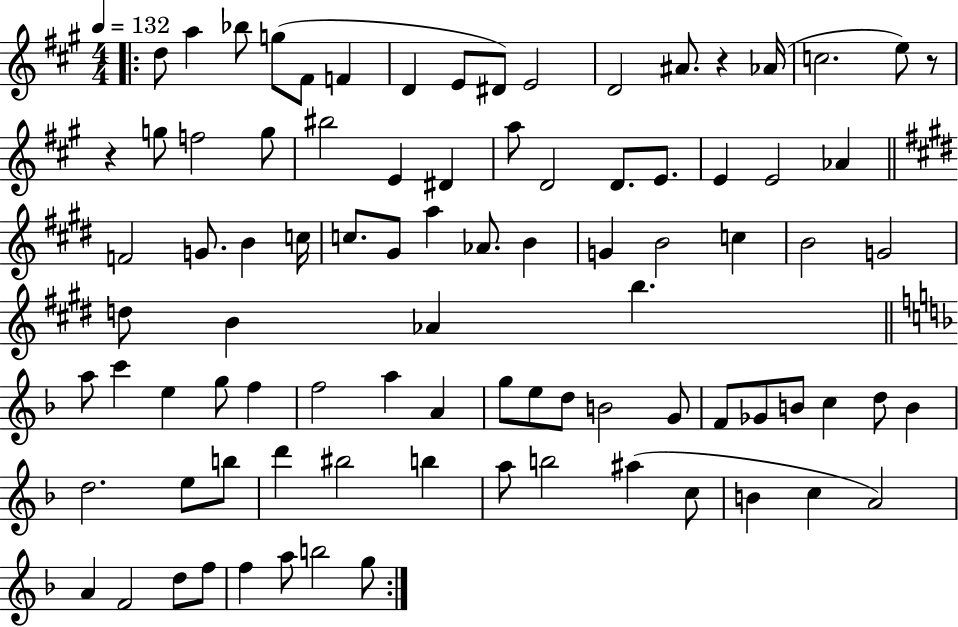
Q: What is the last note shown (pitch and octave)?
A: G5